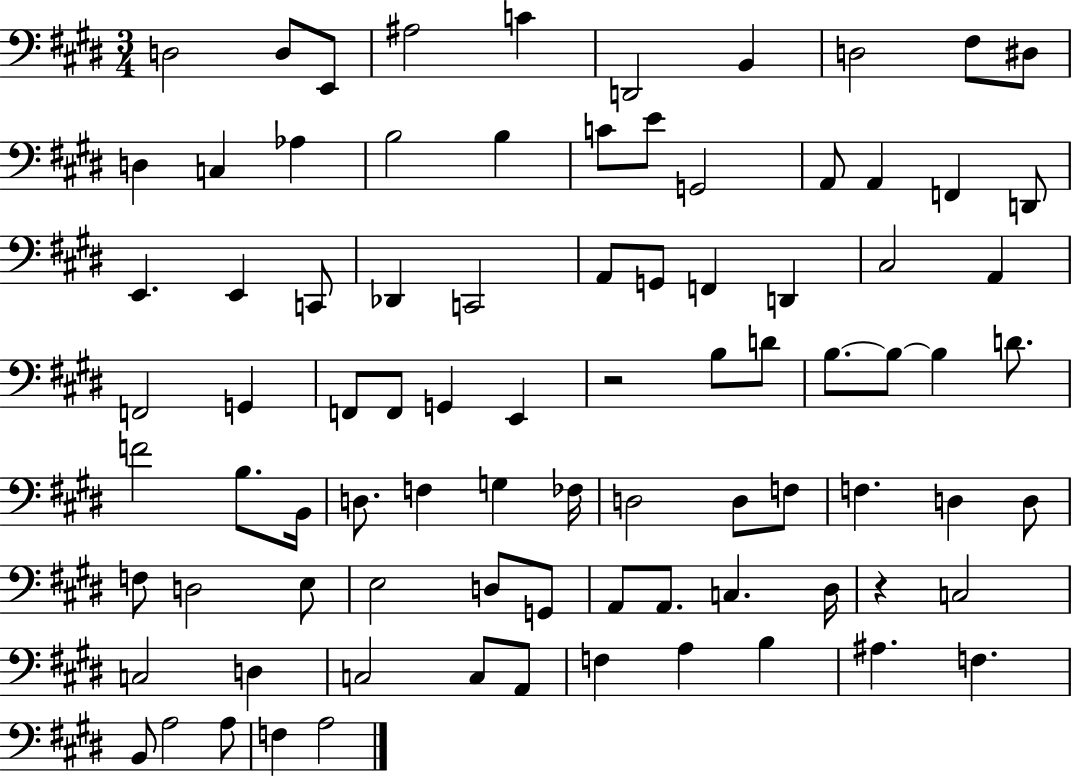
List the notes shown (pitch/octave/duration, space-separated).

D3/h D3/e E2/e A#3/h C4/q D2/h B2/q D3/h F#3/e D#3/e D3/q C3/q Ab3/q B3/h B3/q C4/e E4/e G2/h A2/e A2/q F2/q D2/e E2/q. E2/q C2/e Db2/q C2/h A2/e G2/e F2/q D2/q C#3/h A2/q F2/h G2/q F2/e F2/e G2/q E2/q R/h B3/e D4/e B3/e. B3/e B3/q D4/e. F4/h B3/e. B2/s D3/e. F3/q G3/q Fb3/s D3/h D3/e F3/e F3/q. D3/q D3/e F3/e D3/h E3/e E3/h D3/e G2/e A2/e A2/e. C3/q. D#3/s R/q C3/h C3/h D3/q C3/h C3/e A2/e F3/q A3/q B3/q A#3/q. F3/q. B2/e A3/h A3/e F3/q A3/h